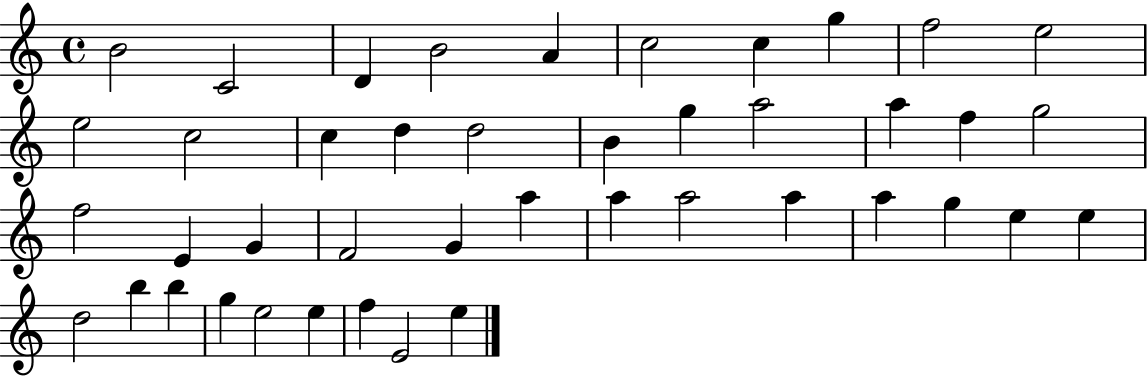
B4/h C4/h D4/q B4/h A4/q C5/h C5/q G5/q F5/h E5/h E5/h C5/h C5/q D5/q D5/h B4/q G5/q A5/h A5/q F5/q G5/h F5/h E4/q G4/q F4/h G4/q A5/q A5/q A5/h A5/q A5/q G5/q E5/q E5/q D5/h B5/q B5/q G5/q E5/h E5/q F5/q E4/h E5/q